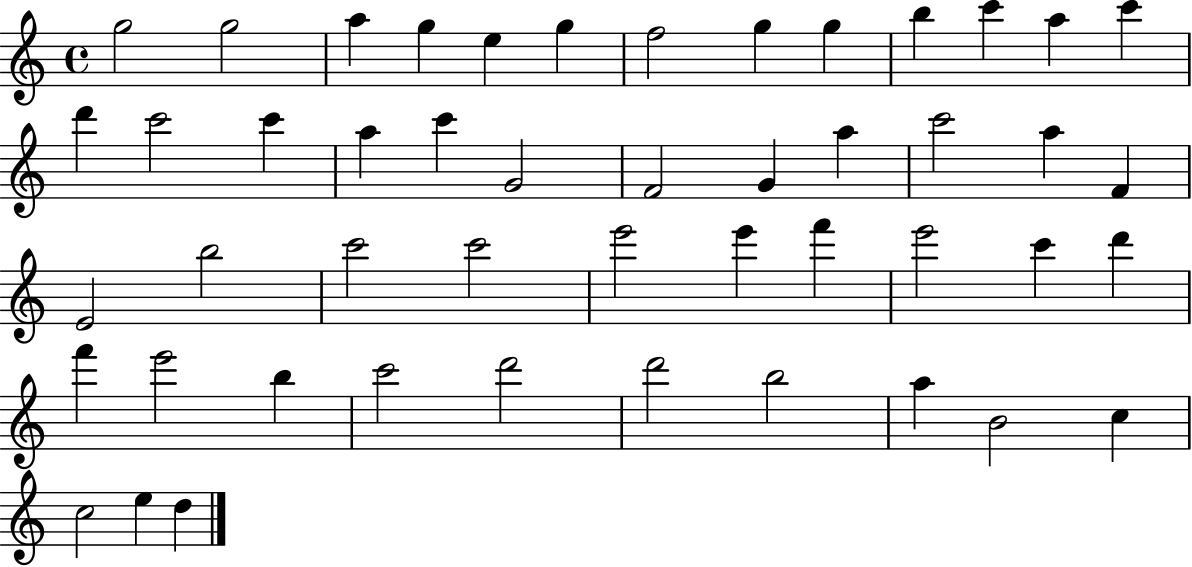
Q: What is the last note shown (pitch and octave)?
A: D5